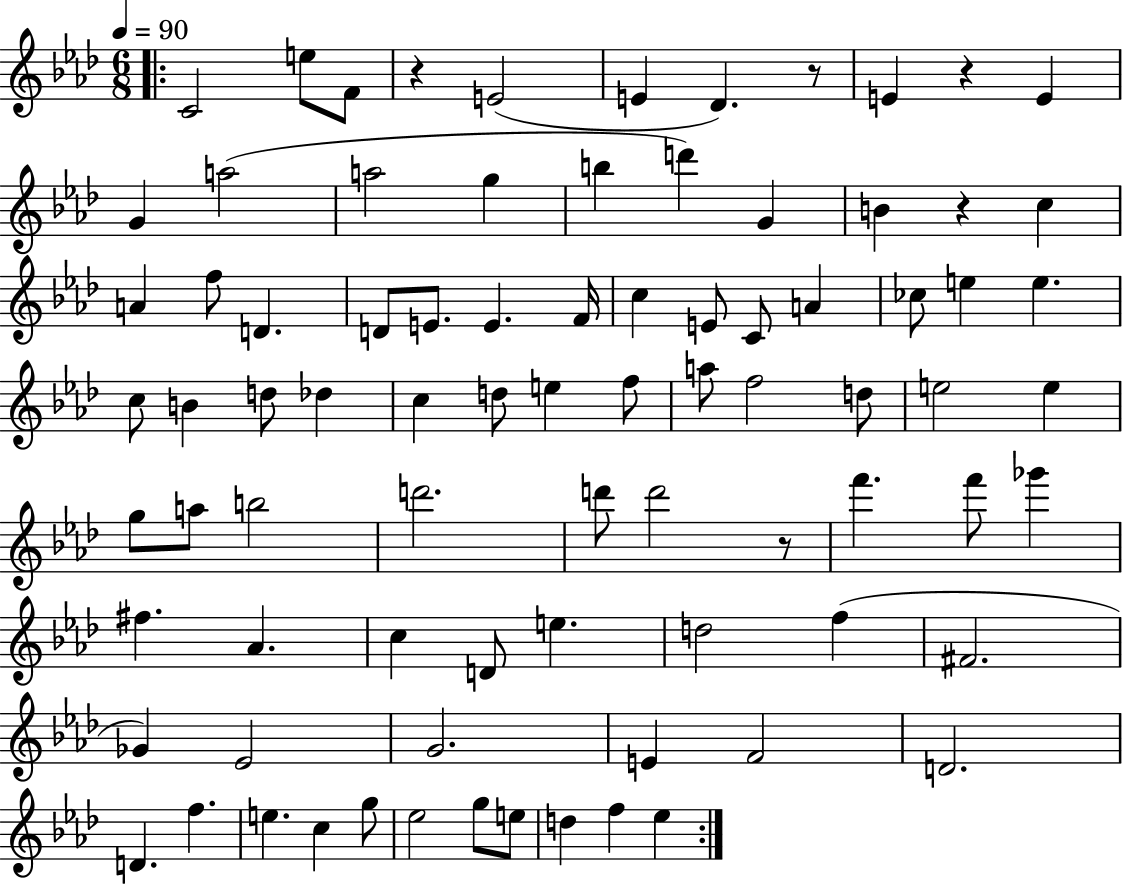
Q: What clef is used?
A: treble